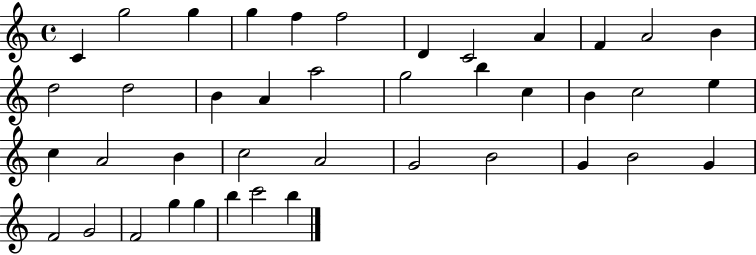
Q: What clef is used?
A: treble